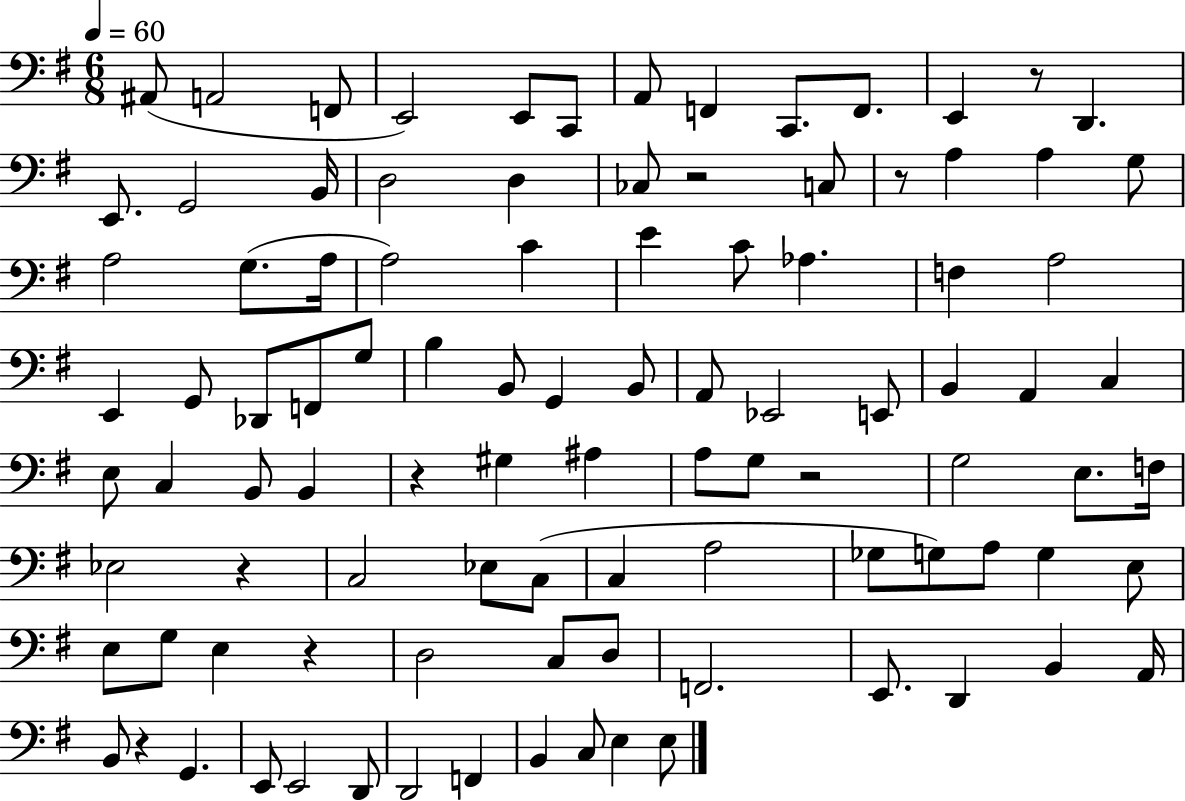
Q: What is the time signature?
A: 6/8